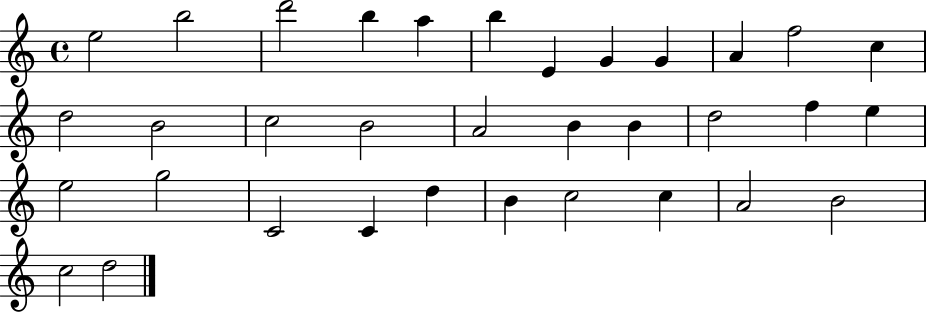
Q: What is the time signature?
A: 4/4